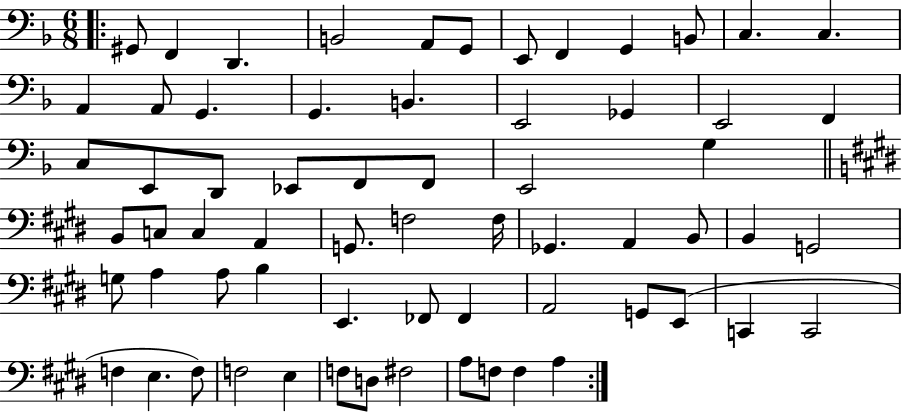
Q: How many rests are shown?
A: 0